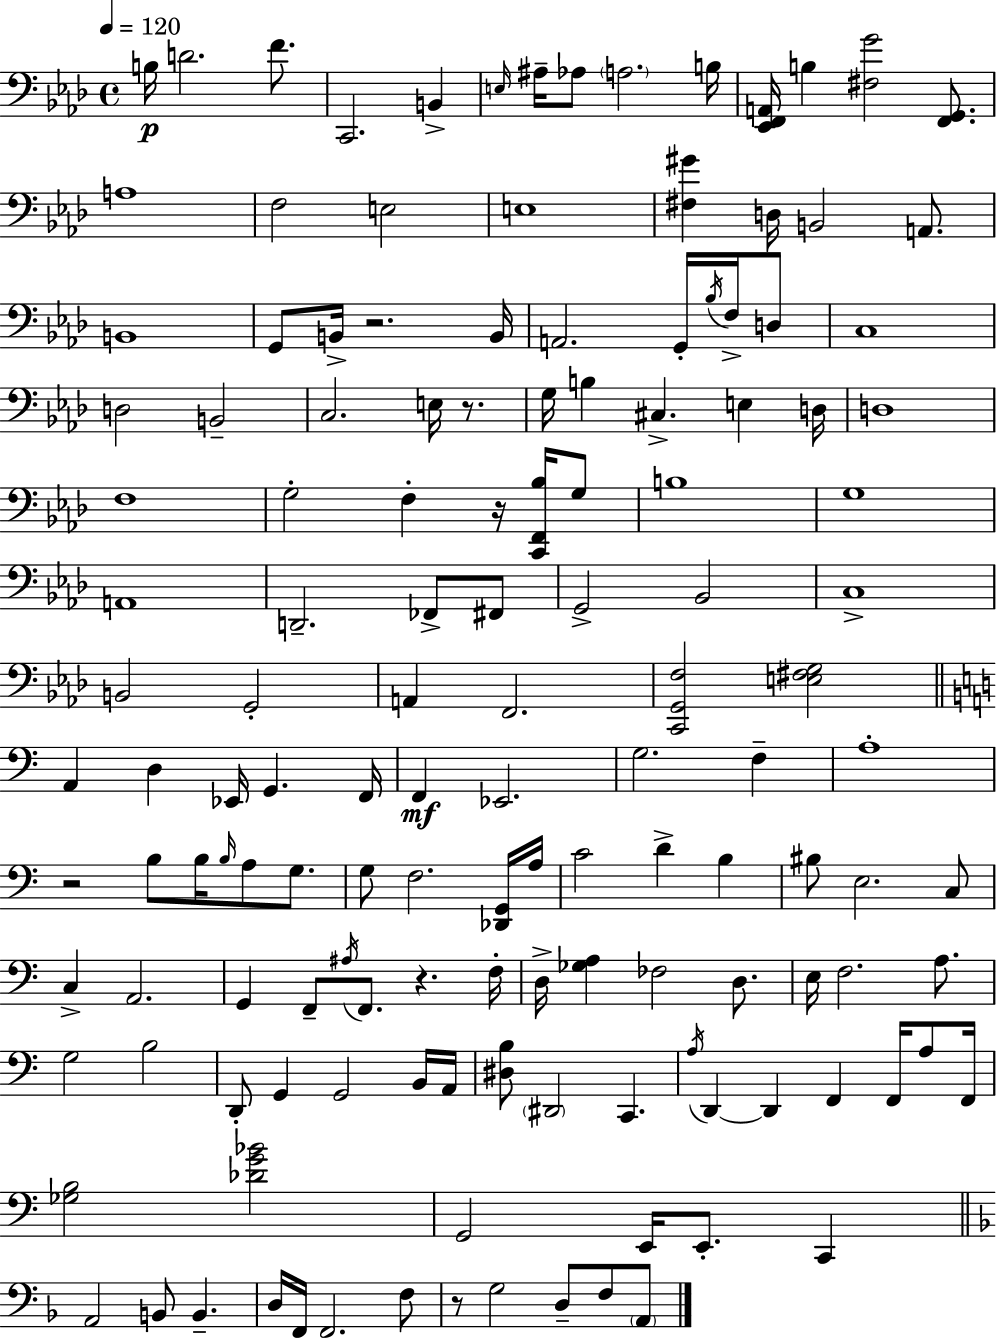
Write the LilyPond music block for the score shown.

{
  \clef bass
  \time 4/4
  \defaultTimeSignature
  \key aes \major
  \tempo 4 = 120
  b16\p d'2. f'8. | c,2. b,4-> | \grace { e16 } ais16-- aes8 \parenthesize a2. b16 | <ees, f, a,>16 b4 <fis g'>2 <f, g,>8. | \break a1 | f2 e2 | e1 | <fis gis'>4 d16 b,2 a,8. | \break b,1 | g,8 b,16-> r2. b,16 | a,2. g,16-. \acciaccatura { bes16 } f16-> d8 | c1 | \break d2 b,2-- | c2. e16 r8. | g16 b4 cis4.-> e4 d16 | d1 | \break f1 | g2-. f4-. r16 <c, f, bes>16 g8 | b1 | g1 | \break a,1 | d,2.-- fes,8-> fis,8 | g,2-> bes,2 | c1-> | \break b,2 g,2-. | a,4 f,2. | <c, g, f>2 <e fis g>2 | \bar "||" \break \key c \major a,4 d4 ees,16 g,4. f,16 | f,4\mf ees,2. | g2. f4-- | a1-. | \break r2 b8 b16 \grace { b16 } a8 g8. | g8 f2. <des, g,>16 a16 | c'2 d'4-> b4 | bis8 e2. c8 | \break c4-> a,2. | g,4 f,8-- \acciaccatura { ais16 } f,8. r4. f16-. | d16-> <ges a>4 fes2 d8. | e16 f2. a8. | \break g2 b2 | d,8-. g,4 g,2 b,16 a,16 | <dis b>8 \parenthesize dis,2 c,4. | \acciaccatura { a16 } d,4~ d,4 f,4 f,16 a8 f,16 | \break <ges b>2 <des' g' bes'>2 | g,2 e,16 e,8.-. c,4 | \bar "||" \break \key d \minor a,2 b,8 b,4.-- | d16 f,16 f,2. f8 | r8 g2 d8-- f8 \parenthesize a,8 | \bar "|."
}